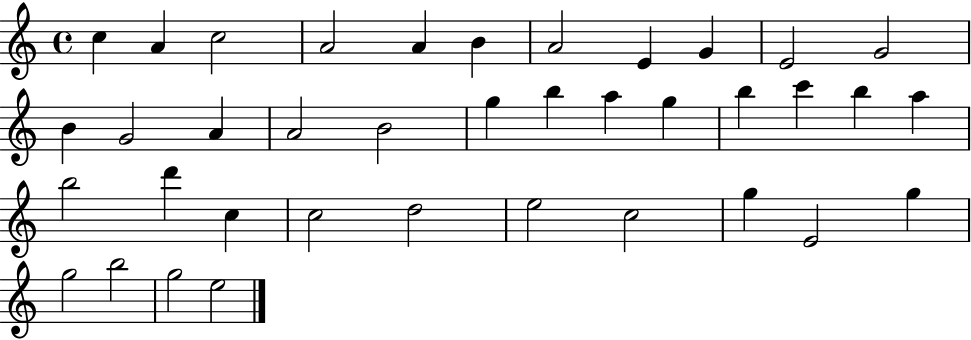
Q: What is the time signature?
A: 4/4